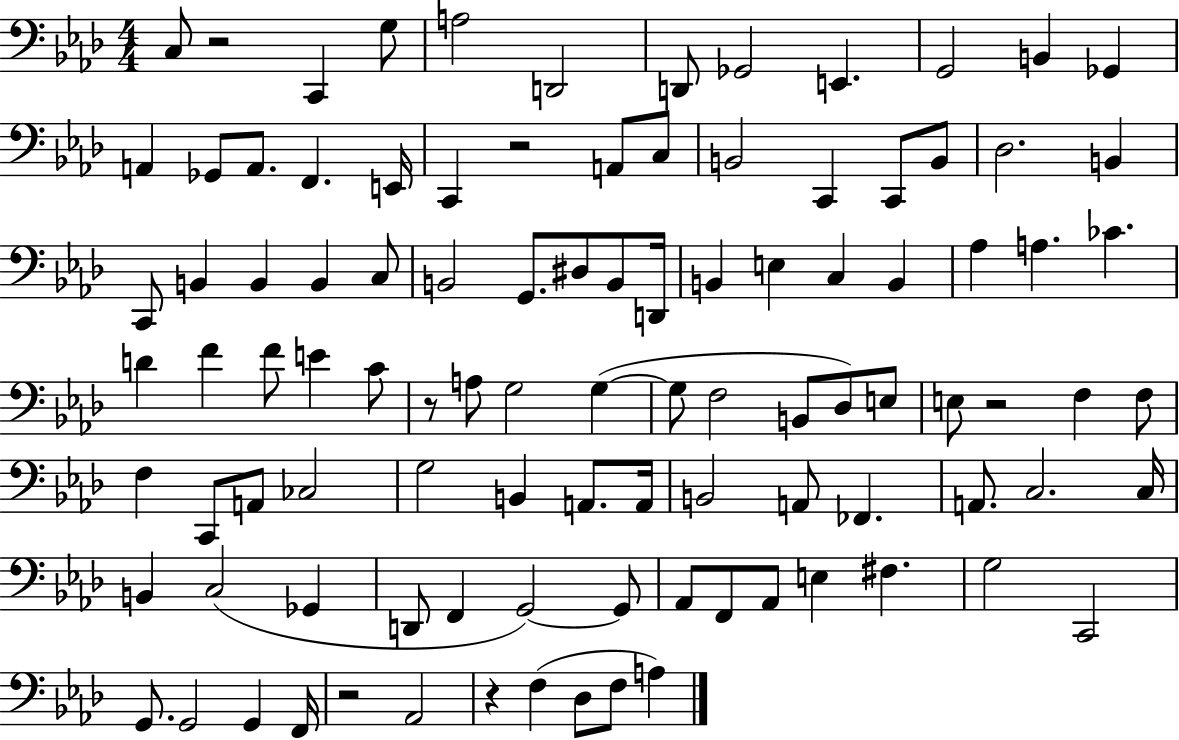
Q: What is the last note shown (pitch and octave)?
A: A3